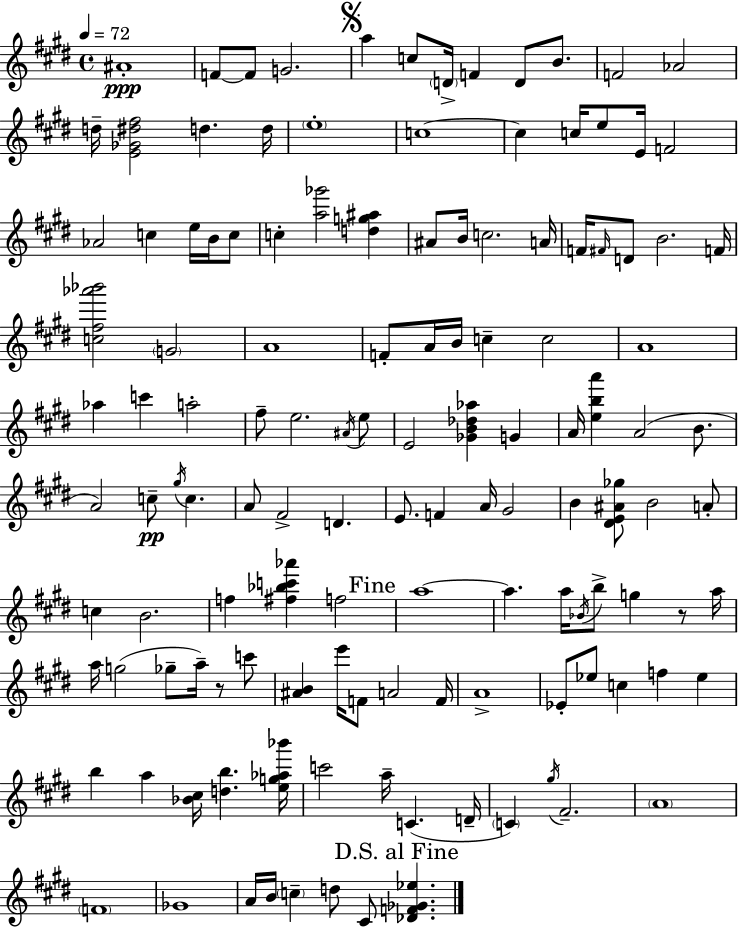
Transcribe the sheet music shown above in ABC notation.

X:1
T:
M:C
L:1/8
Q:1/4=72
K:E
!ppp!.^A8 | =F- =F =G6 !segno!| a2 =c !accent!=D/2 =F2 =D B3/2 | =F4 _A4 |
!tenuto!=d/2 [E_G^df]4 =d3 =d/2 | .e8 | =c8- | =c2 =c/2 e E/2 =F4 |
_A4 =c2 e/2 B/2 =c | .=c2 [a_g']4 [=d=g^a]2 | ^A B/2 =c6 =A/2 | =F/2 {^F/2} =D B6 =F/2 |
[=cf_a'_b']4 =G4 | A8 | .=F A/2 B/2 !tenuto!=c2 =c4 | A8 |
_a2 =c'2 .=a4 | !tenuto!f e6 {/^A/2} e | E4 [_GB_d_a]2 =G2 | A/2 [eba']2 (A4 B3/2 |
A4) !pp!!tenuto!=c {/g/2} =c3 | A !accent!F4 =D3 | E3/2 =F2 A/2 G4 | B2 [DE^A_g] B4 .=A |
=c2 B6 | =f2 [^f_b=c'_a']2 =f4 "^Fine"| a8- | a3 a/2 {/_B/2} !accent!=b =g2 z a/2 |
a/2 (=g4 !tenuto!_g !tenuto!a/2) z =c' | [^AB]2 e'/2 =F =A4 =F/2 | !accent!A8 | ._E _e =c2 =f2 _e2 |
b2 a2 [_Bc]/2 [=d=b]3 [e=g_a_b']/2 | =c'4 !tenuto!a/2 (=C3 !tenuto!=D/2 | =C2) {/g/2} !tenuto!F6 | A8 |
=F8 | _G8 | A/2 B/2 !tenuto!=c2 =d ^C [_D=F_G_e]3 "^D.S. al Fine"|]